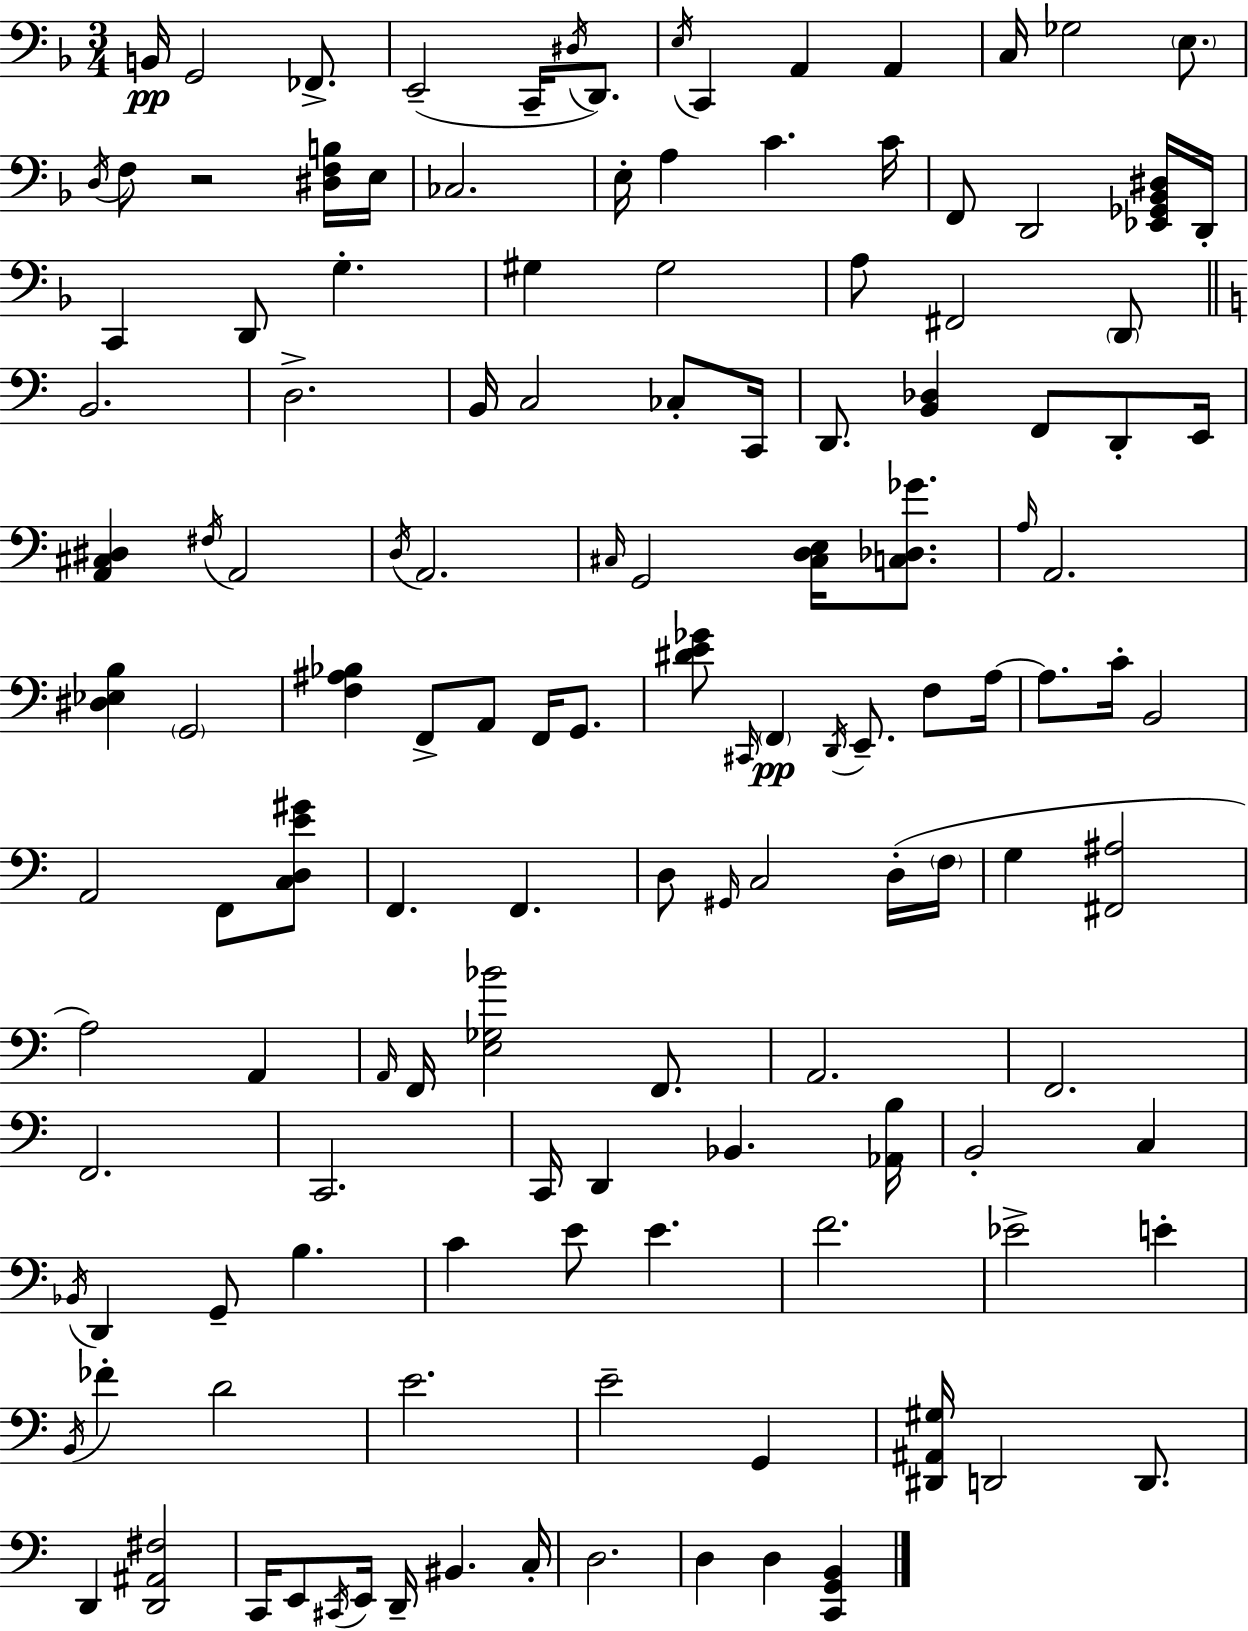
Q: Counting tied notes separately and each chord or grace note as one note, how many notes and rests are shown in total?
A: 135